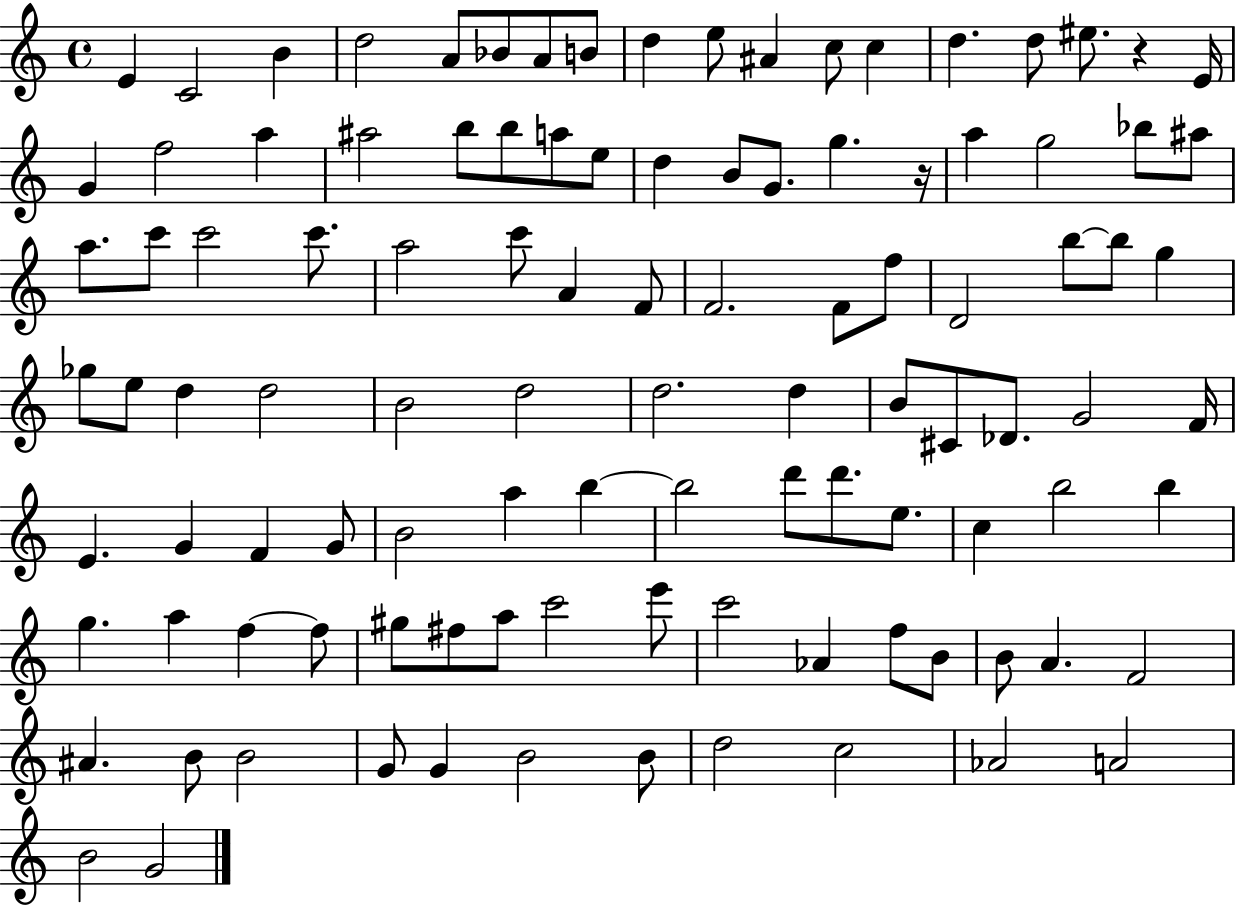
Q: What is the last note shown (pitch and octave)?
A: G4